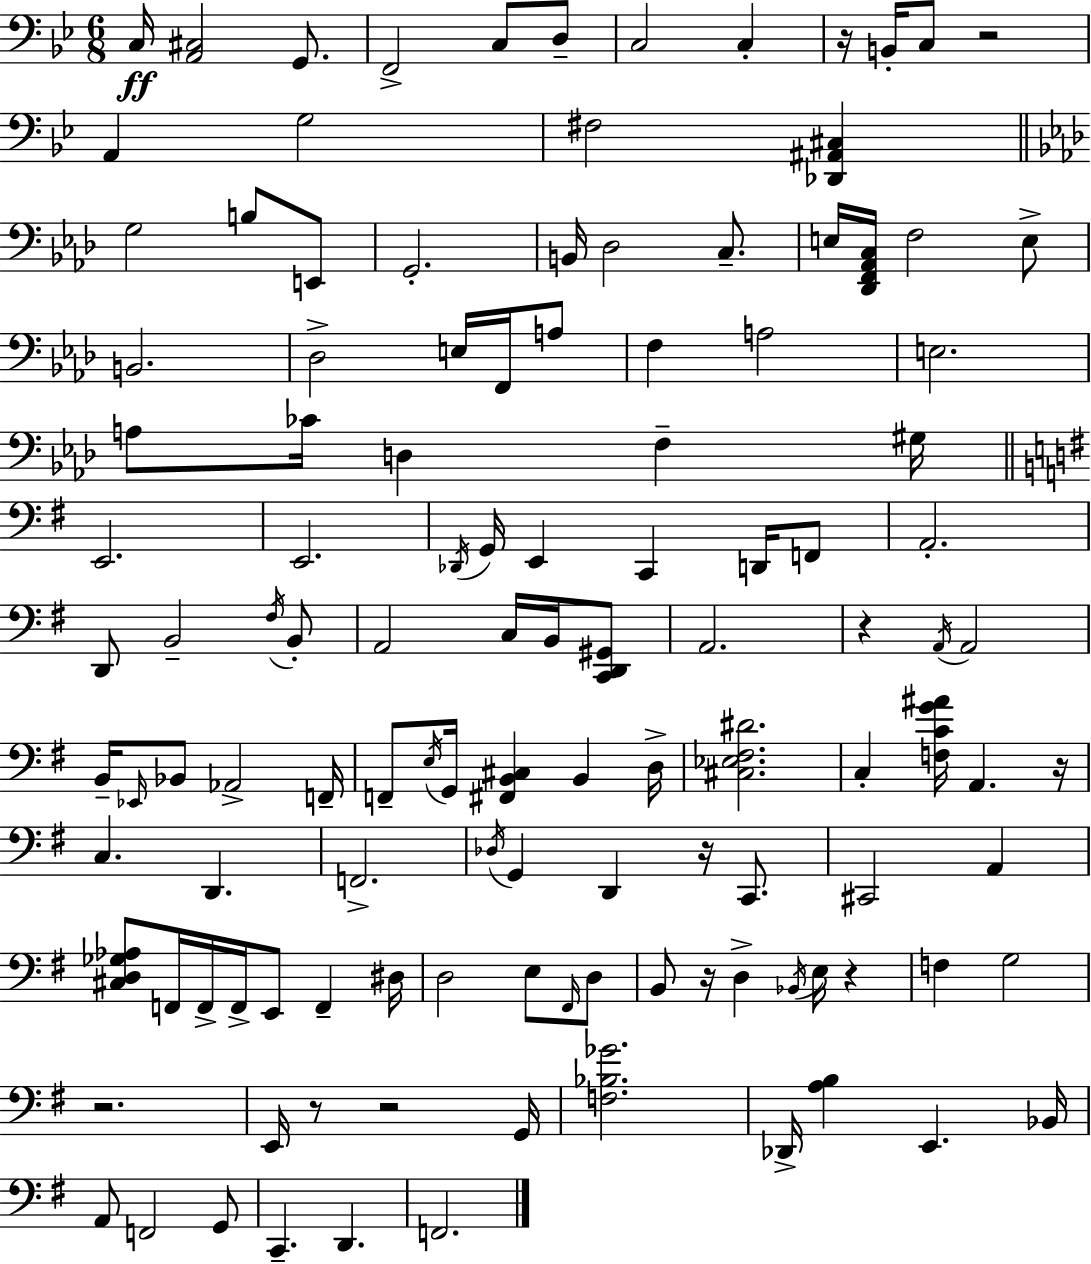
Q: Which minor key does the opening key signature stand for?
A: G minor